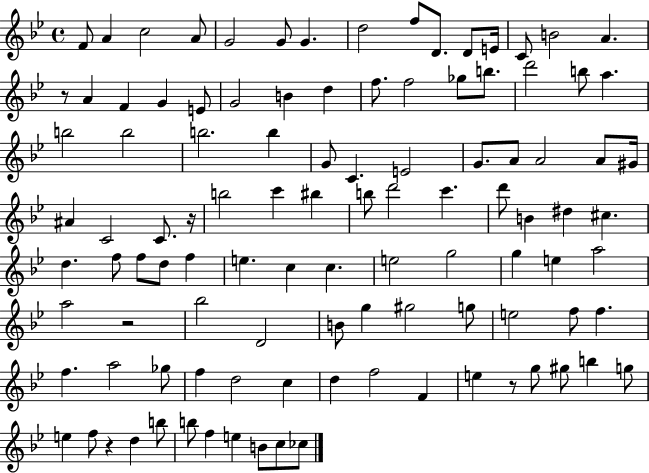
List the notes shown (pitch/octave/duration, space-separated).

F4/e A4/q C5/h A4/e G4/h G4/e G4/q. D5/h F5/e D4/e. D4/e E4/s C4/e B4/h A4/q. R/e A4/q F4/q G4/q E4/e G4/h B4/q D5/q F5/e. F5/h Gb5/e B5/e. D6/h B5/e A5/q. B5/h B5/h B5/h. B5/q G4/e C4/q. E4/h G4/e. A4/e A4/h A4/e G#4/s A#4/q C4/h C4/e. R/s B5/h C6/q B#5/q B5/e D6/h C6/q. D6/e B4/q D#5/q C#5/q. D5/q. F5/e F5/e D5/e F5/q E5/q. C5/q C5/q. E5/h G5/h G5/q E5/q A5/h A5/h R/h Bb5/h D4/h B4/e G5/q G#5/h G5/e E5/h F5/e F5/q. F5/q. A5/h Gb5/e F5/q D5/h C5/q D5/q F5/h F4/q E5/q R/e G5/e G#5/e B5/q G5/e E5/q F5/e R/q D5/q B5/e B5/e F5/q E5/q B4/e C5/e Cb5/e